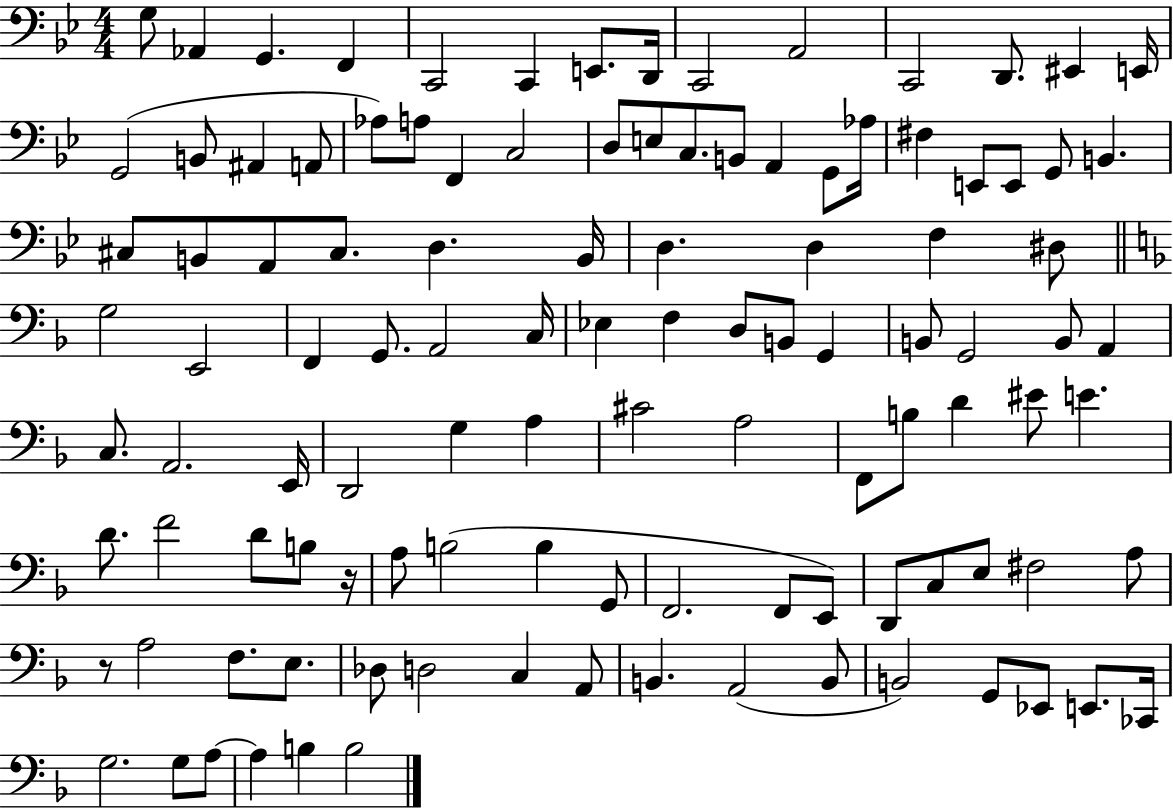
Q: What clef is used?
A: bass